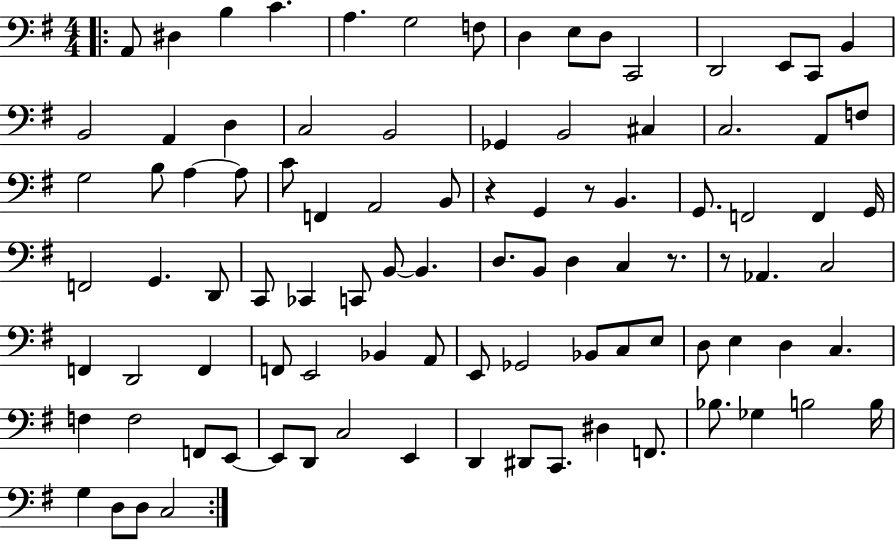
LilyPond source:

{
  \clef bass
  \numericTimeSignature
  \time 4/4
  \key g \major
  \repeat volta 2 { \bar ".|:" a,8 dis4 b4 c'4. | a4. g2 f8 | d4 e8 d8 c,2 | d,2 e,8 c,8 b,4 | \break b,2 a,4 d4 | c2 b,2 | ges,4 b,2 cis4 | c2. a,8 f8 | \break g2 b8 a4~ a8 | c'8 f,4 a,2 b,8 | r4 g,4 r8 b,4. | g,8. f,2 f,4 g,16 | \break f,2 g,4. d,8 | c,8 ces,4 c,8 b,8~ b,4. | d8. b,8 d4 c4 r8. | r8 aes,4. c2 | \break f,4 d,2 f,4 | f,8 e,2 bes,4 a,8 | e,8 ges,2 bes,8 c8 e8 | d8 e4 d4 c4. | \break f4 f2 f,8 e,8~ | e,8 d,8 c2 e,4 | d,4 dis,8 c,8. dis4 f,8. | bes8. ges4 b2 b16 | \break g4 d8 d8 c2 | }
}